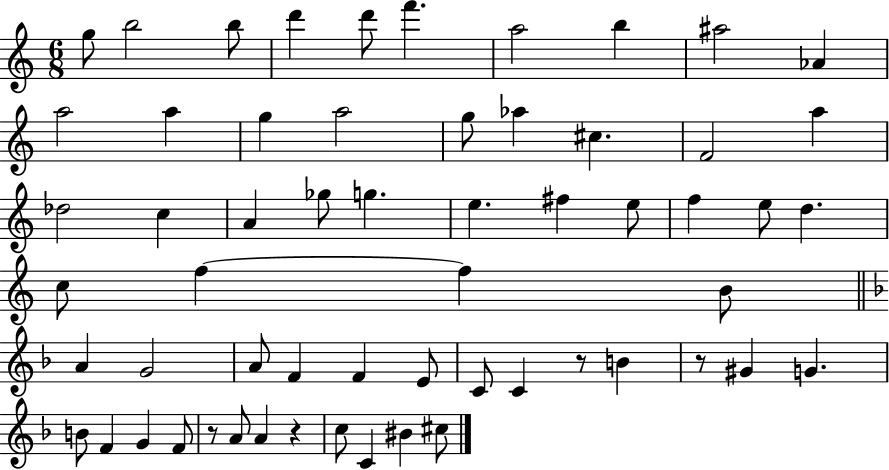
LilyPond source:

{
  \clef treble
  \numericTimeSignature
  \time 6/8
  \key c \major
  g''8 b''2 b''8 | d'''4 d'''8 f'''4. | a''2 b''4 | ais''2 aes'4 | \break a''2 a''4 | g''4 a''2 | g''8 aes''4 cis''4. | f'2 a''4 | \break des''2 c''4 | a'4 ges''8 g''4. | e''4. fis''4 e''8 | f''4 e''8 d''4. | \break c''8 f''4~ f''4 b'8 | \bar "||" \break \key f \major a'4 g'2 | a'8 f'4 f'4 e'8 | c'8 c'4 r8 b'4 | r8 gis'4 g'4. | \break b'8 f'4 g'4 f'8 | r8 a'8 a'4 r4 | c''8 c'4 bis'4 cis''8 | \bar "|."
}